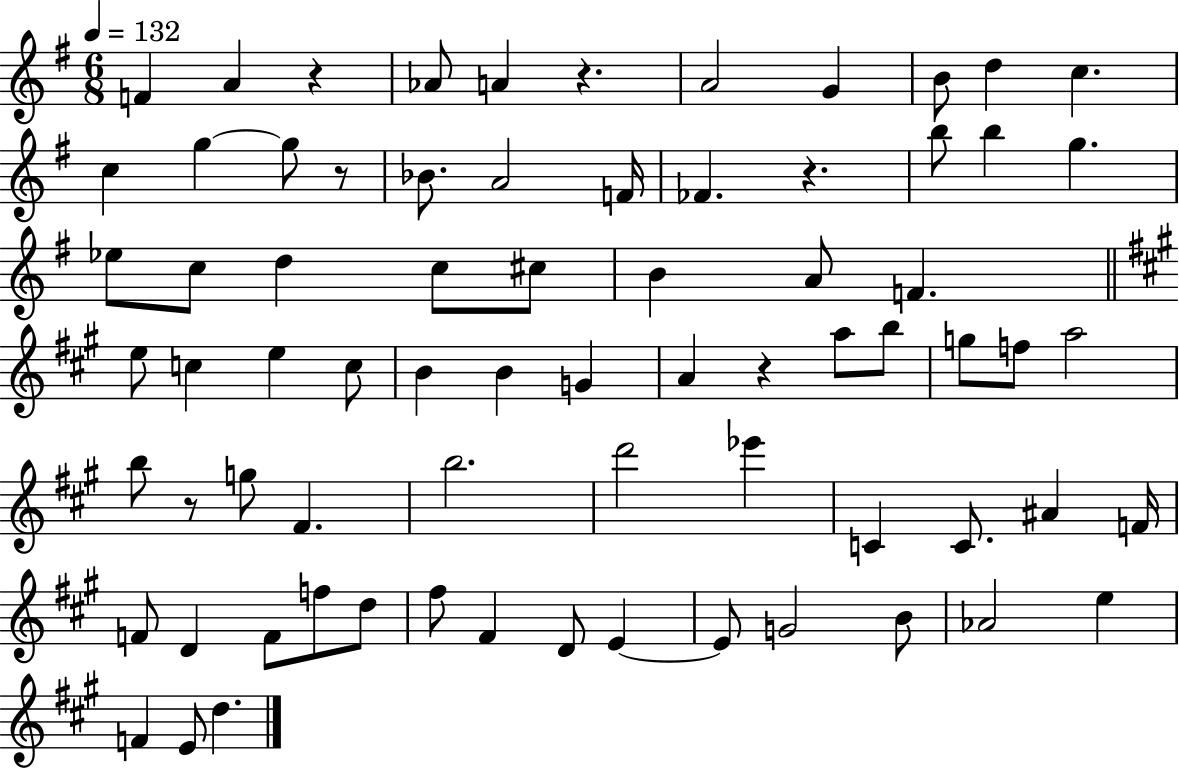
F4/q A4/q R/q Ab4/e A4/q R/q. A4/h G4/q B4/e D5/q C5/q. C5/q G5/q G5/e R/e Bb4/e. A4/h F4/s Fb4/q. R/q. B5/e B5/q G5/q. Eb5/e C5/e D5/q C5/e C#5/e B4/q A4/e F4/q. E5/e C5/q E5/q C5/e B4/q B4/q G4/q A4/q R/q A5/e B5/e G5/e F5/e A5/h B5/e R/e G5/e F#4/q. B5/h. D6/h Eb6/q C4/q C4/e. A#4/q F4/s F4/e D4/q F4/e F5/e D5/e F#5/e F#4/q D4/e E4/q E4/e G4/h B4/e Ab4/h E5/q F4/q E4/e D5/q.